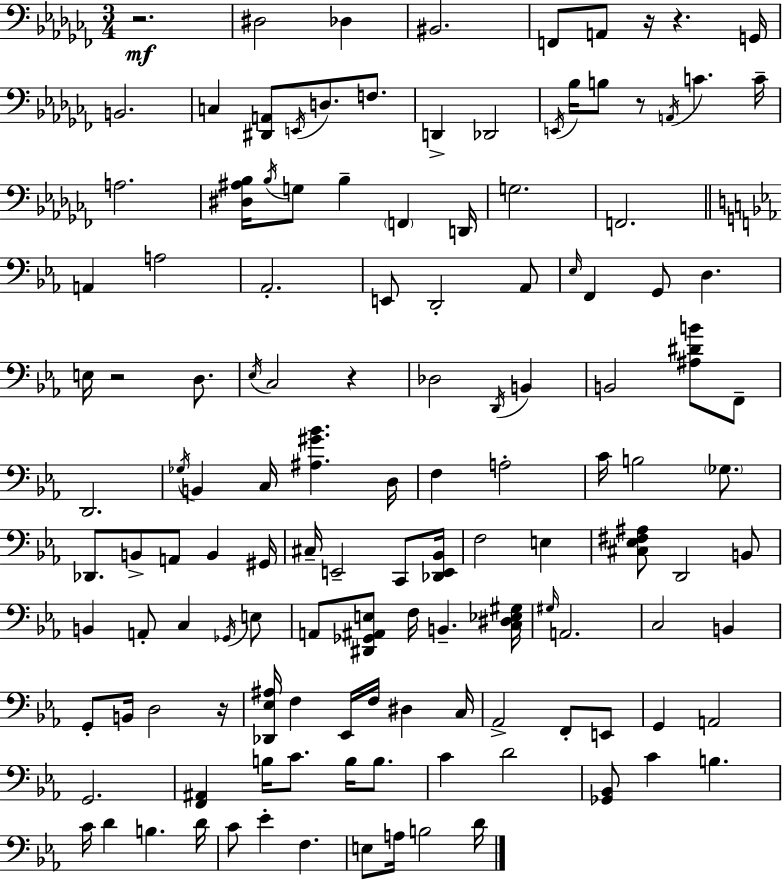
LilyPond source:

{
  \clef bass
  \numericTimeSignature
  \time 3/4
  \key aes \minor
  r2.\mf | dis2 des4 | bis,2. | f,8 a,8 r16 r4. g,16 | \break b,2. | c4 <dis, a,>8 \acciaccatura { e,16 } d8. f8. | d,4-> des,2 | \acciaccatura { e,16 } bes16 b8 r8 \acciaccatura { a,16 } c'4. c'16-- | \break a2. | <dis ais bes>16 \acciaccatura { bes16 } g8 bes4-- \parenthesize f,4 d,16 | g2. | f,2. | \break \bar "||" \break \key ees \major a,4 a2 | aes,2.-. | e,8 d,2-. aes,8 | \grace { ees16 } f,4 g,8 d4. | \break e16 r2 d8. | \acciaccatura { ees16 } c2 r4 | des2 \acciaccatura { d,16 } b,4 | b,2 <ais dis' b'>8 f,8-- | \break d,2. | \acciaccatura { ges16 } b,4 c16 <ais gis' bes'>4. d16 | f4 a2-. | c'16 b2 \parenthesize ges8. | \break des,8. b,8-> a,8 b,4 gis,16 | cis16-- e,2-- c,8 <des, e, bes,>16 | f2 e4 | <cis ees fis ais>8 d,2 b,8 | \break b,4 a,8-. c4 \acciaccatura { ges,16 } e8 | a,8 <dis, ges, ais, e>8 f16 b,4.-- <c dis ees gis>16 | \grace { gis16 } a,2. | c2 b,4 | \break g,8-. b,16 d2 r16 | <des, ees ais>16 f4 ees,16 f16 dis4 c16 | aes,2-> f,8-. e,8 | g,4 a,2 | \break g,2. | <f, ais,>4 b16 c'8. b16 b8. | c'4 d'2 | <ges, bes,>8 c'4 b4. | \break c'16 d'4 b4. d'16 | c'8 ees'4-. f4. | e8 a16 b2 d'16 | \bar "|."
}